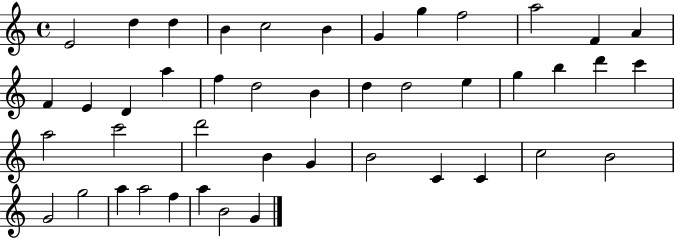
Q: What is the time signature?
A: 4/4